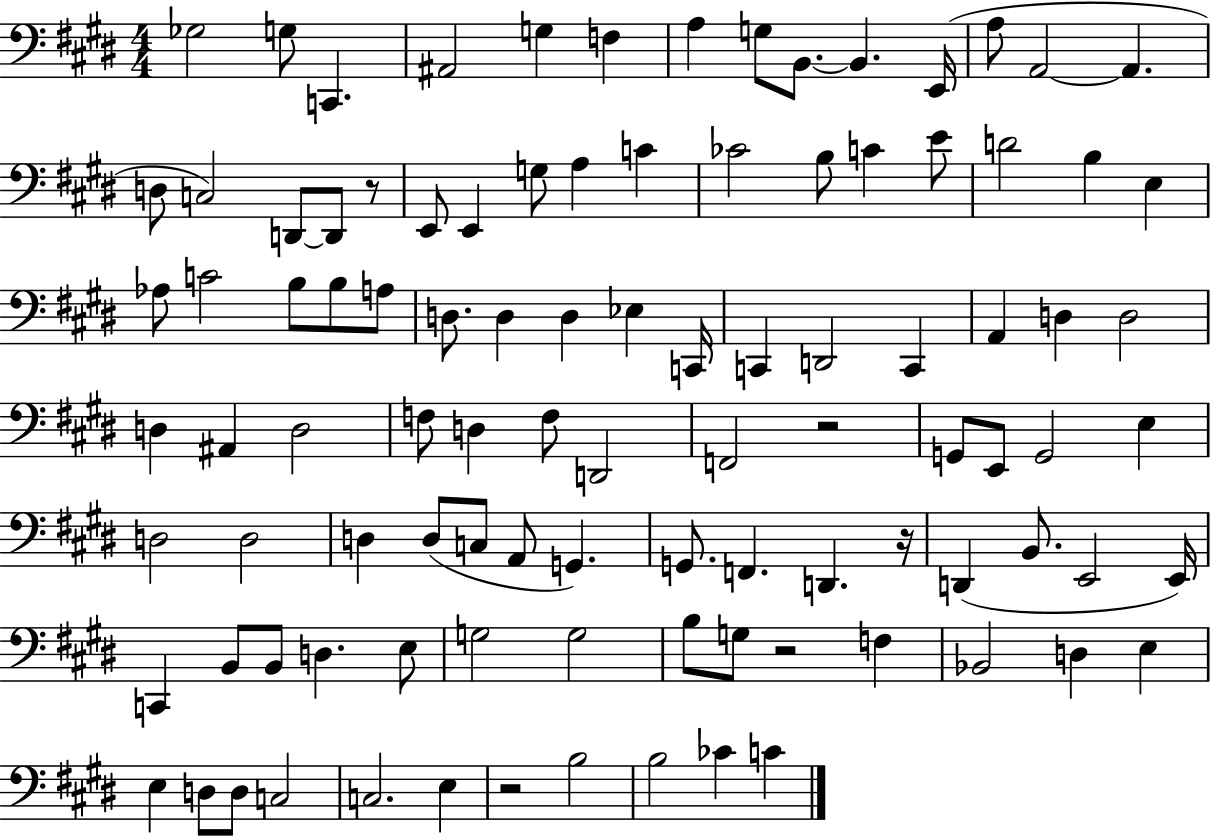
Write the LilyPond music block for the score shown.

{
  \clef bass
  \numericTimeSignature
  \time 4/4
  \key e \major
  ges2 g8 c,4. | ais,2 g4 f4 | a4 g8 b,8.~ b,4. e,16( | a8 a,2~ a,4. | \break d8 c2) d,8~ d,8 r8 | e,8 e,4 g8 a4 c'4 | ces'2 b8 c'4 e'8 | d'2 b4 e4 | \break aes8 c'2 b8 b8 a8 | d8. d4 d4 ees4 c,16 | c,4 d,2 c,4 | a,4 d4 d2 | \break d4 ais,4 d2 | f8 d4 f8 d,2 | f,2 r2 | g,8 e,8 g,2 e4 | \break d2 d2 | d4 d8( c8 a,8 g,4.) | g,8. f,4. d,4. r16 | d,4( b,8. e,2 e,16) | \break c,4 b,8 b,8 d4. e8 | g2 g2 | b8 g8 r2 f4 | bes,2 d4 e4 | \break e4 d8 d8 c2 | c2. e4 | r2 b2 | b2 ces'4 c'4 | \break \bar "|."
}